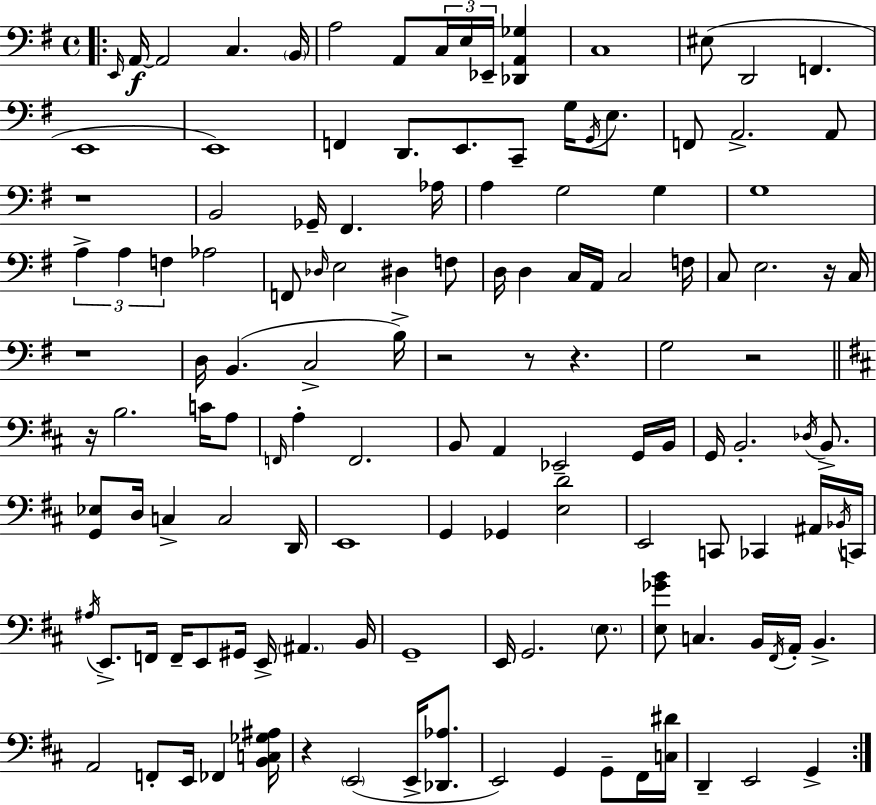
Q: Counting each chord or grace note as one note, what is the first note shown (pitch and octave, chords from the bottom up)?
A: E2